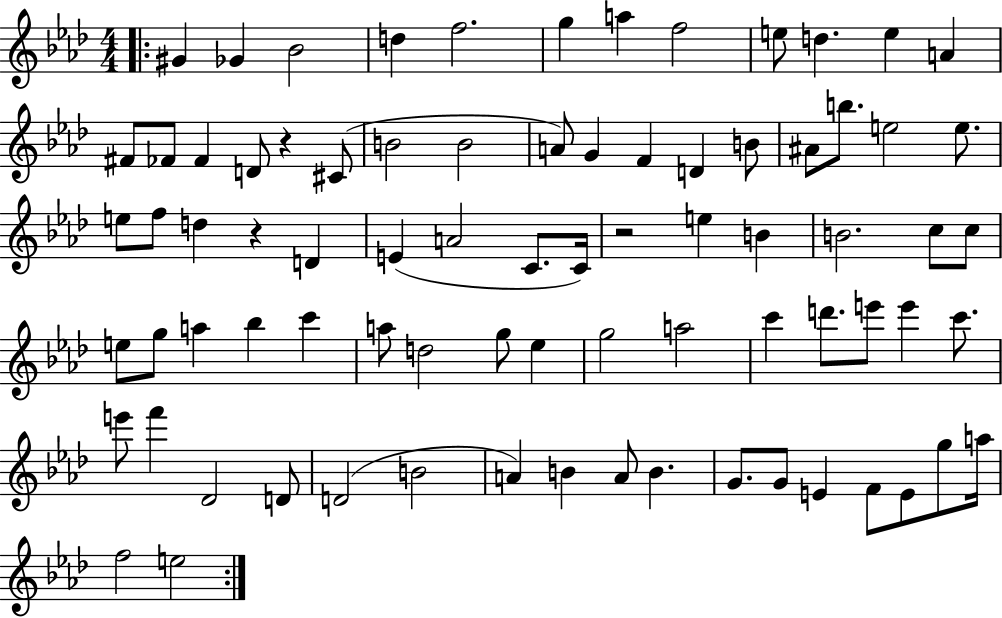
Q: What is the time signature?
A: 4/4